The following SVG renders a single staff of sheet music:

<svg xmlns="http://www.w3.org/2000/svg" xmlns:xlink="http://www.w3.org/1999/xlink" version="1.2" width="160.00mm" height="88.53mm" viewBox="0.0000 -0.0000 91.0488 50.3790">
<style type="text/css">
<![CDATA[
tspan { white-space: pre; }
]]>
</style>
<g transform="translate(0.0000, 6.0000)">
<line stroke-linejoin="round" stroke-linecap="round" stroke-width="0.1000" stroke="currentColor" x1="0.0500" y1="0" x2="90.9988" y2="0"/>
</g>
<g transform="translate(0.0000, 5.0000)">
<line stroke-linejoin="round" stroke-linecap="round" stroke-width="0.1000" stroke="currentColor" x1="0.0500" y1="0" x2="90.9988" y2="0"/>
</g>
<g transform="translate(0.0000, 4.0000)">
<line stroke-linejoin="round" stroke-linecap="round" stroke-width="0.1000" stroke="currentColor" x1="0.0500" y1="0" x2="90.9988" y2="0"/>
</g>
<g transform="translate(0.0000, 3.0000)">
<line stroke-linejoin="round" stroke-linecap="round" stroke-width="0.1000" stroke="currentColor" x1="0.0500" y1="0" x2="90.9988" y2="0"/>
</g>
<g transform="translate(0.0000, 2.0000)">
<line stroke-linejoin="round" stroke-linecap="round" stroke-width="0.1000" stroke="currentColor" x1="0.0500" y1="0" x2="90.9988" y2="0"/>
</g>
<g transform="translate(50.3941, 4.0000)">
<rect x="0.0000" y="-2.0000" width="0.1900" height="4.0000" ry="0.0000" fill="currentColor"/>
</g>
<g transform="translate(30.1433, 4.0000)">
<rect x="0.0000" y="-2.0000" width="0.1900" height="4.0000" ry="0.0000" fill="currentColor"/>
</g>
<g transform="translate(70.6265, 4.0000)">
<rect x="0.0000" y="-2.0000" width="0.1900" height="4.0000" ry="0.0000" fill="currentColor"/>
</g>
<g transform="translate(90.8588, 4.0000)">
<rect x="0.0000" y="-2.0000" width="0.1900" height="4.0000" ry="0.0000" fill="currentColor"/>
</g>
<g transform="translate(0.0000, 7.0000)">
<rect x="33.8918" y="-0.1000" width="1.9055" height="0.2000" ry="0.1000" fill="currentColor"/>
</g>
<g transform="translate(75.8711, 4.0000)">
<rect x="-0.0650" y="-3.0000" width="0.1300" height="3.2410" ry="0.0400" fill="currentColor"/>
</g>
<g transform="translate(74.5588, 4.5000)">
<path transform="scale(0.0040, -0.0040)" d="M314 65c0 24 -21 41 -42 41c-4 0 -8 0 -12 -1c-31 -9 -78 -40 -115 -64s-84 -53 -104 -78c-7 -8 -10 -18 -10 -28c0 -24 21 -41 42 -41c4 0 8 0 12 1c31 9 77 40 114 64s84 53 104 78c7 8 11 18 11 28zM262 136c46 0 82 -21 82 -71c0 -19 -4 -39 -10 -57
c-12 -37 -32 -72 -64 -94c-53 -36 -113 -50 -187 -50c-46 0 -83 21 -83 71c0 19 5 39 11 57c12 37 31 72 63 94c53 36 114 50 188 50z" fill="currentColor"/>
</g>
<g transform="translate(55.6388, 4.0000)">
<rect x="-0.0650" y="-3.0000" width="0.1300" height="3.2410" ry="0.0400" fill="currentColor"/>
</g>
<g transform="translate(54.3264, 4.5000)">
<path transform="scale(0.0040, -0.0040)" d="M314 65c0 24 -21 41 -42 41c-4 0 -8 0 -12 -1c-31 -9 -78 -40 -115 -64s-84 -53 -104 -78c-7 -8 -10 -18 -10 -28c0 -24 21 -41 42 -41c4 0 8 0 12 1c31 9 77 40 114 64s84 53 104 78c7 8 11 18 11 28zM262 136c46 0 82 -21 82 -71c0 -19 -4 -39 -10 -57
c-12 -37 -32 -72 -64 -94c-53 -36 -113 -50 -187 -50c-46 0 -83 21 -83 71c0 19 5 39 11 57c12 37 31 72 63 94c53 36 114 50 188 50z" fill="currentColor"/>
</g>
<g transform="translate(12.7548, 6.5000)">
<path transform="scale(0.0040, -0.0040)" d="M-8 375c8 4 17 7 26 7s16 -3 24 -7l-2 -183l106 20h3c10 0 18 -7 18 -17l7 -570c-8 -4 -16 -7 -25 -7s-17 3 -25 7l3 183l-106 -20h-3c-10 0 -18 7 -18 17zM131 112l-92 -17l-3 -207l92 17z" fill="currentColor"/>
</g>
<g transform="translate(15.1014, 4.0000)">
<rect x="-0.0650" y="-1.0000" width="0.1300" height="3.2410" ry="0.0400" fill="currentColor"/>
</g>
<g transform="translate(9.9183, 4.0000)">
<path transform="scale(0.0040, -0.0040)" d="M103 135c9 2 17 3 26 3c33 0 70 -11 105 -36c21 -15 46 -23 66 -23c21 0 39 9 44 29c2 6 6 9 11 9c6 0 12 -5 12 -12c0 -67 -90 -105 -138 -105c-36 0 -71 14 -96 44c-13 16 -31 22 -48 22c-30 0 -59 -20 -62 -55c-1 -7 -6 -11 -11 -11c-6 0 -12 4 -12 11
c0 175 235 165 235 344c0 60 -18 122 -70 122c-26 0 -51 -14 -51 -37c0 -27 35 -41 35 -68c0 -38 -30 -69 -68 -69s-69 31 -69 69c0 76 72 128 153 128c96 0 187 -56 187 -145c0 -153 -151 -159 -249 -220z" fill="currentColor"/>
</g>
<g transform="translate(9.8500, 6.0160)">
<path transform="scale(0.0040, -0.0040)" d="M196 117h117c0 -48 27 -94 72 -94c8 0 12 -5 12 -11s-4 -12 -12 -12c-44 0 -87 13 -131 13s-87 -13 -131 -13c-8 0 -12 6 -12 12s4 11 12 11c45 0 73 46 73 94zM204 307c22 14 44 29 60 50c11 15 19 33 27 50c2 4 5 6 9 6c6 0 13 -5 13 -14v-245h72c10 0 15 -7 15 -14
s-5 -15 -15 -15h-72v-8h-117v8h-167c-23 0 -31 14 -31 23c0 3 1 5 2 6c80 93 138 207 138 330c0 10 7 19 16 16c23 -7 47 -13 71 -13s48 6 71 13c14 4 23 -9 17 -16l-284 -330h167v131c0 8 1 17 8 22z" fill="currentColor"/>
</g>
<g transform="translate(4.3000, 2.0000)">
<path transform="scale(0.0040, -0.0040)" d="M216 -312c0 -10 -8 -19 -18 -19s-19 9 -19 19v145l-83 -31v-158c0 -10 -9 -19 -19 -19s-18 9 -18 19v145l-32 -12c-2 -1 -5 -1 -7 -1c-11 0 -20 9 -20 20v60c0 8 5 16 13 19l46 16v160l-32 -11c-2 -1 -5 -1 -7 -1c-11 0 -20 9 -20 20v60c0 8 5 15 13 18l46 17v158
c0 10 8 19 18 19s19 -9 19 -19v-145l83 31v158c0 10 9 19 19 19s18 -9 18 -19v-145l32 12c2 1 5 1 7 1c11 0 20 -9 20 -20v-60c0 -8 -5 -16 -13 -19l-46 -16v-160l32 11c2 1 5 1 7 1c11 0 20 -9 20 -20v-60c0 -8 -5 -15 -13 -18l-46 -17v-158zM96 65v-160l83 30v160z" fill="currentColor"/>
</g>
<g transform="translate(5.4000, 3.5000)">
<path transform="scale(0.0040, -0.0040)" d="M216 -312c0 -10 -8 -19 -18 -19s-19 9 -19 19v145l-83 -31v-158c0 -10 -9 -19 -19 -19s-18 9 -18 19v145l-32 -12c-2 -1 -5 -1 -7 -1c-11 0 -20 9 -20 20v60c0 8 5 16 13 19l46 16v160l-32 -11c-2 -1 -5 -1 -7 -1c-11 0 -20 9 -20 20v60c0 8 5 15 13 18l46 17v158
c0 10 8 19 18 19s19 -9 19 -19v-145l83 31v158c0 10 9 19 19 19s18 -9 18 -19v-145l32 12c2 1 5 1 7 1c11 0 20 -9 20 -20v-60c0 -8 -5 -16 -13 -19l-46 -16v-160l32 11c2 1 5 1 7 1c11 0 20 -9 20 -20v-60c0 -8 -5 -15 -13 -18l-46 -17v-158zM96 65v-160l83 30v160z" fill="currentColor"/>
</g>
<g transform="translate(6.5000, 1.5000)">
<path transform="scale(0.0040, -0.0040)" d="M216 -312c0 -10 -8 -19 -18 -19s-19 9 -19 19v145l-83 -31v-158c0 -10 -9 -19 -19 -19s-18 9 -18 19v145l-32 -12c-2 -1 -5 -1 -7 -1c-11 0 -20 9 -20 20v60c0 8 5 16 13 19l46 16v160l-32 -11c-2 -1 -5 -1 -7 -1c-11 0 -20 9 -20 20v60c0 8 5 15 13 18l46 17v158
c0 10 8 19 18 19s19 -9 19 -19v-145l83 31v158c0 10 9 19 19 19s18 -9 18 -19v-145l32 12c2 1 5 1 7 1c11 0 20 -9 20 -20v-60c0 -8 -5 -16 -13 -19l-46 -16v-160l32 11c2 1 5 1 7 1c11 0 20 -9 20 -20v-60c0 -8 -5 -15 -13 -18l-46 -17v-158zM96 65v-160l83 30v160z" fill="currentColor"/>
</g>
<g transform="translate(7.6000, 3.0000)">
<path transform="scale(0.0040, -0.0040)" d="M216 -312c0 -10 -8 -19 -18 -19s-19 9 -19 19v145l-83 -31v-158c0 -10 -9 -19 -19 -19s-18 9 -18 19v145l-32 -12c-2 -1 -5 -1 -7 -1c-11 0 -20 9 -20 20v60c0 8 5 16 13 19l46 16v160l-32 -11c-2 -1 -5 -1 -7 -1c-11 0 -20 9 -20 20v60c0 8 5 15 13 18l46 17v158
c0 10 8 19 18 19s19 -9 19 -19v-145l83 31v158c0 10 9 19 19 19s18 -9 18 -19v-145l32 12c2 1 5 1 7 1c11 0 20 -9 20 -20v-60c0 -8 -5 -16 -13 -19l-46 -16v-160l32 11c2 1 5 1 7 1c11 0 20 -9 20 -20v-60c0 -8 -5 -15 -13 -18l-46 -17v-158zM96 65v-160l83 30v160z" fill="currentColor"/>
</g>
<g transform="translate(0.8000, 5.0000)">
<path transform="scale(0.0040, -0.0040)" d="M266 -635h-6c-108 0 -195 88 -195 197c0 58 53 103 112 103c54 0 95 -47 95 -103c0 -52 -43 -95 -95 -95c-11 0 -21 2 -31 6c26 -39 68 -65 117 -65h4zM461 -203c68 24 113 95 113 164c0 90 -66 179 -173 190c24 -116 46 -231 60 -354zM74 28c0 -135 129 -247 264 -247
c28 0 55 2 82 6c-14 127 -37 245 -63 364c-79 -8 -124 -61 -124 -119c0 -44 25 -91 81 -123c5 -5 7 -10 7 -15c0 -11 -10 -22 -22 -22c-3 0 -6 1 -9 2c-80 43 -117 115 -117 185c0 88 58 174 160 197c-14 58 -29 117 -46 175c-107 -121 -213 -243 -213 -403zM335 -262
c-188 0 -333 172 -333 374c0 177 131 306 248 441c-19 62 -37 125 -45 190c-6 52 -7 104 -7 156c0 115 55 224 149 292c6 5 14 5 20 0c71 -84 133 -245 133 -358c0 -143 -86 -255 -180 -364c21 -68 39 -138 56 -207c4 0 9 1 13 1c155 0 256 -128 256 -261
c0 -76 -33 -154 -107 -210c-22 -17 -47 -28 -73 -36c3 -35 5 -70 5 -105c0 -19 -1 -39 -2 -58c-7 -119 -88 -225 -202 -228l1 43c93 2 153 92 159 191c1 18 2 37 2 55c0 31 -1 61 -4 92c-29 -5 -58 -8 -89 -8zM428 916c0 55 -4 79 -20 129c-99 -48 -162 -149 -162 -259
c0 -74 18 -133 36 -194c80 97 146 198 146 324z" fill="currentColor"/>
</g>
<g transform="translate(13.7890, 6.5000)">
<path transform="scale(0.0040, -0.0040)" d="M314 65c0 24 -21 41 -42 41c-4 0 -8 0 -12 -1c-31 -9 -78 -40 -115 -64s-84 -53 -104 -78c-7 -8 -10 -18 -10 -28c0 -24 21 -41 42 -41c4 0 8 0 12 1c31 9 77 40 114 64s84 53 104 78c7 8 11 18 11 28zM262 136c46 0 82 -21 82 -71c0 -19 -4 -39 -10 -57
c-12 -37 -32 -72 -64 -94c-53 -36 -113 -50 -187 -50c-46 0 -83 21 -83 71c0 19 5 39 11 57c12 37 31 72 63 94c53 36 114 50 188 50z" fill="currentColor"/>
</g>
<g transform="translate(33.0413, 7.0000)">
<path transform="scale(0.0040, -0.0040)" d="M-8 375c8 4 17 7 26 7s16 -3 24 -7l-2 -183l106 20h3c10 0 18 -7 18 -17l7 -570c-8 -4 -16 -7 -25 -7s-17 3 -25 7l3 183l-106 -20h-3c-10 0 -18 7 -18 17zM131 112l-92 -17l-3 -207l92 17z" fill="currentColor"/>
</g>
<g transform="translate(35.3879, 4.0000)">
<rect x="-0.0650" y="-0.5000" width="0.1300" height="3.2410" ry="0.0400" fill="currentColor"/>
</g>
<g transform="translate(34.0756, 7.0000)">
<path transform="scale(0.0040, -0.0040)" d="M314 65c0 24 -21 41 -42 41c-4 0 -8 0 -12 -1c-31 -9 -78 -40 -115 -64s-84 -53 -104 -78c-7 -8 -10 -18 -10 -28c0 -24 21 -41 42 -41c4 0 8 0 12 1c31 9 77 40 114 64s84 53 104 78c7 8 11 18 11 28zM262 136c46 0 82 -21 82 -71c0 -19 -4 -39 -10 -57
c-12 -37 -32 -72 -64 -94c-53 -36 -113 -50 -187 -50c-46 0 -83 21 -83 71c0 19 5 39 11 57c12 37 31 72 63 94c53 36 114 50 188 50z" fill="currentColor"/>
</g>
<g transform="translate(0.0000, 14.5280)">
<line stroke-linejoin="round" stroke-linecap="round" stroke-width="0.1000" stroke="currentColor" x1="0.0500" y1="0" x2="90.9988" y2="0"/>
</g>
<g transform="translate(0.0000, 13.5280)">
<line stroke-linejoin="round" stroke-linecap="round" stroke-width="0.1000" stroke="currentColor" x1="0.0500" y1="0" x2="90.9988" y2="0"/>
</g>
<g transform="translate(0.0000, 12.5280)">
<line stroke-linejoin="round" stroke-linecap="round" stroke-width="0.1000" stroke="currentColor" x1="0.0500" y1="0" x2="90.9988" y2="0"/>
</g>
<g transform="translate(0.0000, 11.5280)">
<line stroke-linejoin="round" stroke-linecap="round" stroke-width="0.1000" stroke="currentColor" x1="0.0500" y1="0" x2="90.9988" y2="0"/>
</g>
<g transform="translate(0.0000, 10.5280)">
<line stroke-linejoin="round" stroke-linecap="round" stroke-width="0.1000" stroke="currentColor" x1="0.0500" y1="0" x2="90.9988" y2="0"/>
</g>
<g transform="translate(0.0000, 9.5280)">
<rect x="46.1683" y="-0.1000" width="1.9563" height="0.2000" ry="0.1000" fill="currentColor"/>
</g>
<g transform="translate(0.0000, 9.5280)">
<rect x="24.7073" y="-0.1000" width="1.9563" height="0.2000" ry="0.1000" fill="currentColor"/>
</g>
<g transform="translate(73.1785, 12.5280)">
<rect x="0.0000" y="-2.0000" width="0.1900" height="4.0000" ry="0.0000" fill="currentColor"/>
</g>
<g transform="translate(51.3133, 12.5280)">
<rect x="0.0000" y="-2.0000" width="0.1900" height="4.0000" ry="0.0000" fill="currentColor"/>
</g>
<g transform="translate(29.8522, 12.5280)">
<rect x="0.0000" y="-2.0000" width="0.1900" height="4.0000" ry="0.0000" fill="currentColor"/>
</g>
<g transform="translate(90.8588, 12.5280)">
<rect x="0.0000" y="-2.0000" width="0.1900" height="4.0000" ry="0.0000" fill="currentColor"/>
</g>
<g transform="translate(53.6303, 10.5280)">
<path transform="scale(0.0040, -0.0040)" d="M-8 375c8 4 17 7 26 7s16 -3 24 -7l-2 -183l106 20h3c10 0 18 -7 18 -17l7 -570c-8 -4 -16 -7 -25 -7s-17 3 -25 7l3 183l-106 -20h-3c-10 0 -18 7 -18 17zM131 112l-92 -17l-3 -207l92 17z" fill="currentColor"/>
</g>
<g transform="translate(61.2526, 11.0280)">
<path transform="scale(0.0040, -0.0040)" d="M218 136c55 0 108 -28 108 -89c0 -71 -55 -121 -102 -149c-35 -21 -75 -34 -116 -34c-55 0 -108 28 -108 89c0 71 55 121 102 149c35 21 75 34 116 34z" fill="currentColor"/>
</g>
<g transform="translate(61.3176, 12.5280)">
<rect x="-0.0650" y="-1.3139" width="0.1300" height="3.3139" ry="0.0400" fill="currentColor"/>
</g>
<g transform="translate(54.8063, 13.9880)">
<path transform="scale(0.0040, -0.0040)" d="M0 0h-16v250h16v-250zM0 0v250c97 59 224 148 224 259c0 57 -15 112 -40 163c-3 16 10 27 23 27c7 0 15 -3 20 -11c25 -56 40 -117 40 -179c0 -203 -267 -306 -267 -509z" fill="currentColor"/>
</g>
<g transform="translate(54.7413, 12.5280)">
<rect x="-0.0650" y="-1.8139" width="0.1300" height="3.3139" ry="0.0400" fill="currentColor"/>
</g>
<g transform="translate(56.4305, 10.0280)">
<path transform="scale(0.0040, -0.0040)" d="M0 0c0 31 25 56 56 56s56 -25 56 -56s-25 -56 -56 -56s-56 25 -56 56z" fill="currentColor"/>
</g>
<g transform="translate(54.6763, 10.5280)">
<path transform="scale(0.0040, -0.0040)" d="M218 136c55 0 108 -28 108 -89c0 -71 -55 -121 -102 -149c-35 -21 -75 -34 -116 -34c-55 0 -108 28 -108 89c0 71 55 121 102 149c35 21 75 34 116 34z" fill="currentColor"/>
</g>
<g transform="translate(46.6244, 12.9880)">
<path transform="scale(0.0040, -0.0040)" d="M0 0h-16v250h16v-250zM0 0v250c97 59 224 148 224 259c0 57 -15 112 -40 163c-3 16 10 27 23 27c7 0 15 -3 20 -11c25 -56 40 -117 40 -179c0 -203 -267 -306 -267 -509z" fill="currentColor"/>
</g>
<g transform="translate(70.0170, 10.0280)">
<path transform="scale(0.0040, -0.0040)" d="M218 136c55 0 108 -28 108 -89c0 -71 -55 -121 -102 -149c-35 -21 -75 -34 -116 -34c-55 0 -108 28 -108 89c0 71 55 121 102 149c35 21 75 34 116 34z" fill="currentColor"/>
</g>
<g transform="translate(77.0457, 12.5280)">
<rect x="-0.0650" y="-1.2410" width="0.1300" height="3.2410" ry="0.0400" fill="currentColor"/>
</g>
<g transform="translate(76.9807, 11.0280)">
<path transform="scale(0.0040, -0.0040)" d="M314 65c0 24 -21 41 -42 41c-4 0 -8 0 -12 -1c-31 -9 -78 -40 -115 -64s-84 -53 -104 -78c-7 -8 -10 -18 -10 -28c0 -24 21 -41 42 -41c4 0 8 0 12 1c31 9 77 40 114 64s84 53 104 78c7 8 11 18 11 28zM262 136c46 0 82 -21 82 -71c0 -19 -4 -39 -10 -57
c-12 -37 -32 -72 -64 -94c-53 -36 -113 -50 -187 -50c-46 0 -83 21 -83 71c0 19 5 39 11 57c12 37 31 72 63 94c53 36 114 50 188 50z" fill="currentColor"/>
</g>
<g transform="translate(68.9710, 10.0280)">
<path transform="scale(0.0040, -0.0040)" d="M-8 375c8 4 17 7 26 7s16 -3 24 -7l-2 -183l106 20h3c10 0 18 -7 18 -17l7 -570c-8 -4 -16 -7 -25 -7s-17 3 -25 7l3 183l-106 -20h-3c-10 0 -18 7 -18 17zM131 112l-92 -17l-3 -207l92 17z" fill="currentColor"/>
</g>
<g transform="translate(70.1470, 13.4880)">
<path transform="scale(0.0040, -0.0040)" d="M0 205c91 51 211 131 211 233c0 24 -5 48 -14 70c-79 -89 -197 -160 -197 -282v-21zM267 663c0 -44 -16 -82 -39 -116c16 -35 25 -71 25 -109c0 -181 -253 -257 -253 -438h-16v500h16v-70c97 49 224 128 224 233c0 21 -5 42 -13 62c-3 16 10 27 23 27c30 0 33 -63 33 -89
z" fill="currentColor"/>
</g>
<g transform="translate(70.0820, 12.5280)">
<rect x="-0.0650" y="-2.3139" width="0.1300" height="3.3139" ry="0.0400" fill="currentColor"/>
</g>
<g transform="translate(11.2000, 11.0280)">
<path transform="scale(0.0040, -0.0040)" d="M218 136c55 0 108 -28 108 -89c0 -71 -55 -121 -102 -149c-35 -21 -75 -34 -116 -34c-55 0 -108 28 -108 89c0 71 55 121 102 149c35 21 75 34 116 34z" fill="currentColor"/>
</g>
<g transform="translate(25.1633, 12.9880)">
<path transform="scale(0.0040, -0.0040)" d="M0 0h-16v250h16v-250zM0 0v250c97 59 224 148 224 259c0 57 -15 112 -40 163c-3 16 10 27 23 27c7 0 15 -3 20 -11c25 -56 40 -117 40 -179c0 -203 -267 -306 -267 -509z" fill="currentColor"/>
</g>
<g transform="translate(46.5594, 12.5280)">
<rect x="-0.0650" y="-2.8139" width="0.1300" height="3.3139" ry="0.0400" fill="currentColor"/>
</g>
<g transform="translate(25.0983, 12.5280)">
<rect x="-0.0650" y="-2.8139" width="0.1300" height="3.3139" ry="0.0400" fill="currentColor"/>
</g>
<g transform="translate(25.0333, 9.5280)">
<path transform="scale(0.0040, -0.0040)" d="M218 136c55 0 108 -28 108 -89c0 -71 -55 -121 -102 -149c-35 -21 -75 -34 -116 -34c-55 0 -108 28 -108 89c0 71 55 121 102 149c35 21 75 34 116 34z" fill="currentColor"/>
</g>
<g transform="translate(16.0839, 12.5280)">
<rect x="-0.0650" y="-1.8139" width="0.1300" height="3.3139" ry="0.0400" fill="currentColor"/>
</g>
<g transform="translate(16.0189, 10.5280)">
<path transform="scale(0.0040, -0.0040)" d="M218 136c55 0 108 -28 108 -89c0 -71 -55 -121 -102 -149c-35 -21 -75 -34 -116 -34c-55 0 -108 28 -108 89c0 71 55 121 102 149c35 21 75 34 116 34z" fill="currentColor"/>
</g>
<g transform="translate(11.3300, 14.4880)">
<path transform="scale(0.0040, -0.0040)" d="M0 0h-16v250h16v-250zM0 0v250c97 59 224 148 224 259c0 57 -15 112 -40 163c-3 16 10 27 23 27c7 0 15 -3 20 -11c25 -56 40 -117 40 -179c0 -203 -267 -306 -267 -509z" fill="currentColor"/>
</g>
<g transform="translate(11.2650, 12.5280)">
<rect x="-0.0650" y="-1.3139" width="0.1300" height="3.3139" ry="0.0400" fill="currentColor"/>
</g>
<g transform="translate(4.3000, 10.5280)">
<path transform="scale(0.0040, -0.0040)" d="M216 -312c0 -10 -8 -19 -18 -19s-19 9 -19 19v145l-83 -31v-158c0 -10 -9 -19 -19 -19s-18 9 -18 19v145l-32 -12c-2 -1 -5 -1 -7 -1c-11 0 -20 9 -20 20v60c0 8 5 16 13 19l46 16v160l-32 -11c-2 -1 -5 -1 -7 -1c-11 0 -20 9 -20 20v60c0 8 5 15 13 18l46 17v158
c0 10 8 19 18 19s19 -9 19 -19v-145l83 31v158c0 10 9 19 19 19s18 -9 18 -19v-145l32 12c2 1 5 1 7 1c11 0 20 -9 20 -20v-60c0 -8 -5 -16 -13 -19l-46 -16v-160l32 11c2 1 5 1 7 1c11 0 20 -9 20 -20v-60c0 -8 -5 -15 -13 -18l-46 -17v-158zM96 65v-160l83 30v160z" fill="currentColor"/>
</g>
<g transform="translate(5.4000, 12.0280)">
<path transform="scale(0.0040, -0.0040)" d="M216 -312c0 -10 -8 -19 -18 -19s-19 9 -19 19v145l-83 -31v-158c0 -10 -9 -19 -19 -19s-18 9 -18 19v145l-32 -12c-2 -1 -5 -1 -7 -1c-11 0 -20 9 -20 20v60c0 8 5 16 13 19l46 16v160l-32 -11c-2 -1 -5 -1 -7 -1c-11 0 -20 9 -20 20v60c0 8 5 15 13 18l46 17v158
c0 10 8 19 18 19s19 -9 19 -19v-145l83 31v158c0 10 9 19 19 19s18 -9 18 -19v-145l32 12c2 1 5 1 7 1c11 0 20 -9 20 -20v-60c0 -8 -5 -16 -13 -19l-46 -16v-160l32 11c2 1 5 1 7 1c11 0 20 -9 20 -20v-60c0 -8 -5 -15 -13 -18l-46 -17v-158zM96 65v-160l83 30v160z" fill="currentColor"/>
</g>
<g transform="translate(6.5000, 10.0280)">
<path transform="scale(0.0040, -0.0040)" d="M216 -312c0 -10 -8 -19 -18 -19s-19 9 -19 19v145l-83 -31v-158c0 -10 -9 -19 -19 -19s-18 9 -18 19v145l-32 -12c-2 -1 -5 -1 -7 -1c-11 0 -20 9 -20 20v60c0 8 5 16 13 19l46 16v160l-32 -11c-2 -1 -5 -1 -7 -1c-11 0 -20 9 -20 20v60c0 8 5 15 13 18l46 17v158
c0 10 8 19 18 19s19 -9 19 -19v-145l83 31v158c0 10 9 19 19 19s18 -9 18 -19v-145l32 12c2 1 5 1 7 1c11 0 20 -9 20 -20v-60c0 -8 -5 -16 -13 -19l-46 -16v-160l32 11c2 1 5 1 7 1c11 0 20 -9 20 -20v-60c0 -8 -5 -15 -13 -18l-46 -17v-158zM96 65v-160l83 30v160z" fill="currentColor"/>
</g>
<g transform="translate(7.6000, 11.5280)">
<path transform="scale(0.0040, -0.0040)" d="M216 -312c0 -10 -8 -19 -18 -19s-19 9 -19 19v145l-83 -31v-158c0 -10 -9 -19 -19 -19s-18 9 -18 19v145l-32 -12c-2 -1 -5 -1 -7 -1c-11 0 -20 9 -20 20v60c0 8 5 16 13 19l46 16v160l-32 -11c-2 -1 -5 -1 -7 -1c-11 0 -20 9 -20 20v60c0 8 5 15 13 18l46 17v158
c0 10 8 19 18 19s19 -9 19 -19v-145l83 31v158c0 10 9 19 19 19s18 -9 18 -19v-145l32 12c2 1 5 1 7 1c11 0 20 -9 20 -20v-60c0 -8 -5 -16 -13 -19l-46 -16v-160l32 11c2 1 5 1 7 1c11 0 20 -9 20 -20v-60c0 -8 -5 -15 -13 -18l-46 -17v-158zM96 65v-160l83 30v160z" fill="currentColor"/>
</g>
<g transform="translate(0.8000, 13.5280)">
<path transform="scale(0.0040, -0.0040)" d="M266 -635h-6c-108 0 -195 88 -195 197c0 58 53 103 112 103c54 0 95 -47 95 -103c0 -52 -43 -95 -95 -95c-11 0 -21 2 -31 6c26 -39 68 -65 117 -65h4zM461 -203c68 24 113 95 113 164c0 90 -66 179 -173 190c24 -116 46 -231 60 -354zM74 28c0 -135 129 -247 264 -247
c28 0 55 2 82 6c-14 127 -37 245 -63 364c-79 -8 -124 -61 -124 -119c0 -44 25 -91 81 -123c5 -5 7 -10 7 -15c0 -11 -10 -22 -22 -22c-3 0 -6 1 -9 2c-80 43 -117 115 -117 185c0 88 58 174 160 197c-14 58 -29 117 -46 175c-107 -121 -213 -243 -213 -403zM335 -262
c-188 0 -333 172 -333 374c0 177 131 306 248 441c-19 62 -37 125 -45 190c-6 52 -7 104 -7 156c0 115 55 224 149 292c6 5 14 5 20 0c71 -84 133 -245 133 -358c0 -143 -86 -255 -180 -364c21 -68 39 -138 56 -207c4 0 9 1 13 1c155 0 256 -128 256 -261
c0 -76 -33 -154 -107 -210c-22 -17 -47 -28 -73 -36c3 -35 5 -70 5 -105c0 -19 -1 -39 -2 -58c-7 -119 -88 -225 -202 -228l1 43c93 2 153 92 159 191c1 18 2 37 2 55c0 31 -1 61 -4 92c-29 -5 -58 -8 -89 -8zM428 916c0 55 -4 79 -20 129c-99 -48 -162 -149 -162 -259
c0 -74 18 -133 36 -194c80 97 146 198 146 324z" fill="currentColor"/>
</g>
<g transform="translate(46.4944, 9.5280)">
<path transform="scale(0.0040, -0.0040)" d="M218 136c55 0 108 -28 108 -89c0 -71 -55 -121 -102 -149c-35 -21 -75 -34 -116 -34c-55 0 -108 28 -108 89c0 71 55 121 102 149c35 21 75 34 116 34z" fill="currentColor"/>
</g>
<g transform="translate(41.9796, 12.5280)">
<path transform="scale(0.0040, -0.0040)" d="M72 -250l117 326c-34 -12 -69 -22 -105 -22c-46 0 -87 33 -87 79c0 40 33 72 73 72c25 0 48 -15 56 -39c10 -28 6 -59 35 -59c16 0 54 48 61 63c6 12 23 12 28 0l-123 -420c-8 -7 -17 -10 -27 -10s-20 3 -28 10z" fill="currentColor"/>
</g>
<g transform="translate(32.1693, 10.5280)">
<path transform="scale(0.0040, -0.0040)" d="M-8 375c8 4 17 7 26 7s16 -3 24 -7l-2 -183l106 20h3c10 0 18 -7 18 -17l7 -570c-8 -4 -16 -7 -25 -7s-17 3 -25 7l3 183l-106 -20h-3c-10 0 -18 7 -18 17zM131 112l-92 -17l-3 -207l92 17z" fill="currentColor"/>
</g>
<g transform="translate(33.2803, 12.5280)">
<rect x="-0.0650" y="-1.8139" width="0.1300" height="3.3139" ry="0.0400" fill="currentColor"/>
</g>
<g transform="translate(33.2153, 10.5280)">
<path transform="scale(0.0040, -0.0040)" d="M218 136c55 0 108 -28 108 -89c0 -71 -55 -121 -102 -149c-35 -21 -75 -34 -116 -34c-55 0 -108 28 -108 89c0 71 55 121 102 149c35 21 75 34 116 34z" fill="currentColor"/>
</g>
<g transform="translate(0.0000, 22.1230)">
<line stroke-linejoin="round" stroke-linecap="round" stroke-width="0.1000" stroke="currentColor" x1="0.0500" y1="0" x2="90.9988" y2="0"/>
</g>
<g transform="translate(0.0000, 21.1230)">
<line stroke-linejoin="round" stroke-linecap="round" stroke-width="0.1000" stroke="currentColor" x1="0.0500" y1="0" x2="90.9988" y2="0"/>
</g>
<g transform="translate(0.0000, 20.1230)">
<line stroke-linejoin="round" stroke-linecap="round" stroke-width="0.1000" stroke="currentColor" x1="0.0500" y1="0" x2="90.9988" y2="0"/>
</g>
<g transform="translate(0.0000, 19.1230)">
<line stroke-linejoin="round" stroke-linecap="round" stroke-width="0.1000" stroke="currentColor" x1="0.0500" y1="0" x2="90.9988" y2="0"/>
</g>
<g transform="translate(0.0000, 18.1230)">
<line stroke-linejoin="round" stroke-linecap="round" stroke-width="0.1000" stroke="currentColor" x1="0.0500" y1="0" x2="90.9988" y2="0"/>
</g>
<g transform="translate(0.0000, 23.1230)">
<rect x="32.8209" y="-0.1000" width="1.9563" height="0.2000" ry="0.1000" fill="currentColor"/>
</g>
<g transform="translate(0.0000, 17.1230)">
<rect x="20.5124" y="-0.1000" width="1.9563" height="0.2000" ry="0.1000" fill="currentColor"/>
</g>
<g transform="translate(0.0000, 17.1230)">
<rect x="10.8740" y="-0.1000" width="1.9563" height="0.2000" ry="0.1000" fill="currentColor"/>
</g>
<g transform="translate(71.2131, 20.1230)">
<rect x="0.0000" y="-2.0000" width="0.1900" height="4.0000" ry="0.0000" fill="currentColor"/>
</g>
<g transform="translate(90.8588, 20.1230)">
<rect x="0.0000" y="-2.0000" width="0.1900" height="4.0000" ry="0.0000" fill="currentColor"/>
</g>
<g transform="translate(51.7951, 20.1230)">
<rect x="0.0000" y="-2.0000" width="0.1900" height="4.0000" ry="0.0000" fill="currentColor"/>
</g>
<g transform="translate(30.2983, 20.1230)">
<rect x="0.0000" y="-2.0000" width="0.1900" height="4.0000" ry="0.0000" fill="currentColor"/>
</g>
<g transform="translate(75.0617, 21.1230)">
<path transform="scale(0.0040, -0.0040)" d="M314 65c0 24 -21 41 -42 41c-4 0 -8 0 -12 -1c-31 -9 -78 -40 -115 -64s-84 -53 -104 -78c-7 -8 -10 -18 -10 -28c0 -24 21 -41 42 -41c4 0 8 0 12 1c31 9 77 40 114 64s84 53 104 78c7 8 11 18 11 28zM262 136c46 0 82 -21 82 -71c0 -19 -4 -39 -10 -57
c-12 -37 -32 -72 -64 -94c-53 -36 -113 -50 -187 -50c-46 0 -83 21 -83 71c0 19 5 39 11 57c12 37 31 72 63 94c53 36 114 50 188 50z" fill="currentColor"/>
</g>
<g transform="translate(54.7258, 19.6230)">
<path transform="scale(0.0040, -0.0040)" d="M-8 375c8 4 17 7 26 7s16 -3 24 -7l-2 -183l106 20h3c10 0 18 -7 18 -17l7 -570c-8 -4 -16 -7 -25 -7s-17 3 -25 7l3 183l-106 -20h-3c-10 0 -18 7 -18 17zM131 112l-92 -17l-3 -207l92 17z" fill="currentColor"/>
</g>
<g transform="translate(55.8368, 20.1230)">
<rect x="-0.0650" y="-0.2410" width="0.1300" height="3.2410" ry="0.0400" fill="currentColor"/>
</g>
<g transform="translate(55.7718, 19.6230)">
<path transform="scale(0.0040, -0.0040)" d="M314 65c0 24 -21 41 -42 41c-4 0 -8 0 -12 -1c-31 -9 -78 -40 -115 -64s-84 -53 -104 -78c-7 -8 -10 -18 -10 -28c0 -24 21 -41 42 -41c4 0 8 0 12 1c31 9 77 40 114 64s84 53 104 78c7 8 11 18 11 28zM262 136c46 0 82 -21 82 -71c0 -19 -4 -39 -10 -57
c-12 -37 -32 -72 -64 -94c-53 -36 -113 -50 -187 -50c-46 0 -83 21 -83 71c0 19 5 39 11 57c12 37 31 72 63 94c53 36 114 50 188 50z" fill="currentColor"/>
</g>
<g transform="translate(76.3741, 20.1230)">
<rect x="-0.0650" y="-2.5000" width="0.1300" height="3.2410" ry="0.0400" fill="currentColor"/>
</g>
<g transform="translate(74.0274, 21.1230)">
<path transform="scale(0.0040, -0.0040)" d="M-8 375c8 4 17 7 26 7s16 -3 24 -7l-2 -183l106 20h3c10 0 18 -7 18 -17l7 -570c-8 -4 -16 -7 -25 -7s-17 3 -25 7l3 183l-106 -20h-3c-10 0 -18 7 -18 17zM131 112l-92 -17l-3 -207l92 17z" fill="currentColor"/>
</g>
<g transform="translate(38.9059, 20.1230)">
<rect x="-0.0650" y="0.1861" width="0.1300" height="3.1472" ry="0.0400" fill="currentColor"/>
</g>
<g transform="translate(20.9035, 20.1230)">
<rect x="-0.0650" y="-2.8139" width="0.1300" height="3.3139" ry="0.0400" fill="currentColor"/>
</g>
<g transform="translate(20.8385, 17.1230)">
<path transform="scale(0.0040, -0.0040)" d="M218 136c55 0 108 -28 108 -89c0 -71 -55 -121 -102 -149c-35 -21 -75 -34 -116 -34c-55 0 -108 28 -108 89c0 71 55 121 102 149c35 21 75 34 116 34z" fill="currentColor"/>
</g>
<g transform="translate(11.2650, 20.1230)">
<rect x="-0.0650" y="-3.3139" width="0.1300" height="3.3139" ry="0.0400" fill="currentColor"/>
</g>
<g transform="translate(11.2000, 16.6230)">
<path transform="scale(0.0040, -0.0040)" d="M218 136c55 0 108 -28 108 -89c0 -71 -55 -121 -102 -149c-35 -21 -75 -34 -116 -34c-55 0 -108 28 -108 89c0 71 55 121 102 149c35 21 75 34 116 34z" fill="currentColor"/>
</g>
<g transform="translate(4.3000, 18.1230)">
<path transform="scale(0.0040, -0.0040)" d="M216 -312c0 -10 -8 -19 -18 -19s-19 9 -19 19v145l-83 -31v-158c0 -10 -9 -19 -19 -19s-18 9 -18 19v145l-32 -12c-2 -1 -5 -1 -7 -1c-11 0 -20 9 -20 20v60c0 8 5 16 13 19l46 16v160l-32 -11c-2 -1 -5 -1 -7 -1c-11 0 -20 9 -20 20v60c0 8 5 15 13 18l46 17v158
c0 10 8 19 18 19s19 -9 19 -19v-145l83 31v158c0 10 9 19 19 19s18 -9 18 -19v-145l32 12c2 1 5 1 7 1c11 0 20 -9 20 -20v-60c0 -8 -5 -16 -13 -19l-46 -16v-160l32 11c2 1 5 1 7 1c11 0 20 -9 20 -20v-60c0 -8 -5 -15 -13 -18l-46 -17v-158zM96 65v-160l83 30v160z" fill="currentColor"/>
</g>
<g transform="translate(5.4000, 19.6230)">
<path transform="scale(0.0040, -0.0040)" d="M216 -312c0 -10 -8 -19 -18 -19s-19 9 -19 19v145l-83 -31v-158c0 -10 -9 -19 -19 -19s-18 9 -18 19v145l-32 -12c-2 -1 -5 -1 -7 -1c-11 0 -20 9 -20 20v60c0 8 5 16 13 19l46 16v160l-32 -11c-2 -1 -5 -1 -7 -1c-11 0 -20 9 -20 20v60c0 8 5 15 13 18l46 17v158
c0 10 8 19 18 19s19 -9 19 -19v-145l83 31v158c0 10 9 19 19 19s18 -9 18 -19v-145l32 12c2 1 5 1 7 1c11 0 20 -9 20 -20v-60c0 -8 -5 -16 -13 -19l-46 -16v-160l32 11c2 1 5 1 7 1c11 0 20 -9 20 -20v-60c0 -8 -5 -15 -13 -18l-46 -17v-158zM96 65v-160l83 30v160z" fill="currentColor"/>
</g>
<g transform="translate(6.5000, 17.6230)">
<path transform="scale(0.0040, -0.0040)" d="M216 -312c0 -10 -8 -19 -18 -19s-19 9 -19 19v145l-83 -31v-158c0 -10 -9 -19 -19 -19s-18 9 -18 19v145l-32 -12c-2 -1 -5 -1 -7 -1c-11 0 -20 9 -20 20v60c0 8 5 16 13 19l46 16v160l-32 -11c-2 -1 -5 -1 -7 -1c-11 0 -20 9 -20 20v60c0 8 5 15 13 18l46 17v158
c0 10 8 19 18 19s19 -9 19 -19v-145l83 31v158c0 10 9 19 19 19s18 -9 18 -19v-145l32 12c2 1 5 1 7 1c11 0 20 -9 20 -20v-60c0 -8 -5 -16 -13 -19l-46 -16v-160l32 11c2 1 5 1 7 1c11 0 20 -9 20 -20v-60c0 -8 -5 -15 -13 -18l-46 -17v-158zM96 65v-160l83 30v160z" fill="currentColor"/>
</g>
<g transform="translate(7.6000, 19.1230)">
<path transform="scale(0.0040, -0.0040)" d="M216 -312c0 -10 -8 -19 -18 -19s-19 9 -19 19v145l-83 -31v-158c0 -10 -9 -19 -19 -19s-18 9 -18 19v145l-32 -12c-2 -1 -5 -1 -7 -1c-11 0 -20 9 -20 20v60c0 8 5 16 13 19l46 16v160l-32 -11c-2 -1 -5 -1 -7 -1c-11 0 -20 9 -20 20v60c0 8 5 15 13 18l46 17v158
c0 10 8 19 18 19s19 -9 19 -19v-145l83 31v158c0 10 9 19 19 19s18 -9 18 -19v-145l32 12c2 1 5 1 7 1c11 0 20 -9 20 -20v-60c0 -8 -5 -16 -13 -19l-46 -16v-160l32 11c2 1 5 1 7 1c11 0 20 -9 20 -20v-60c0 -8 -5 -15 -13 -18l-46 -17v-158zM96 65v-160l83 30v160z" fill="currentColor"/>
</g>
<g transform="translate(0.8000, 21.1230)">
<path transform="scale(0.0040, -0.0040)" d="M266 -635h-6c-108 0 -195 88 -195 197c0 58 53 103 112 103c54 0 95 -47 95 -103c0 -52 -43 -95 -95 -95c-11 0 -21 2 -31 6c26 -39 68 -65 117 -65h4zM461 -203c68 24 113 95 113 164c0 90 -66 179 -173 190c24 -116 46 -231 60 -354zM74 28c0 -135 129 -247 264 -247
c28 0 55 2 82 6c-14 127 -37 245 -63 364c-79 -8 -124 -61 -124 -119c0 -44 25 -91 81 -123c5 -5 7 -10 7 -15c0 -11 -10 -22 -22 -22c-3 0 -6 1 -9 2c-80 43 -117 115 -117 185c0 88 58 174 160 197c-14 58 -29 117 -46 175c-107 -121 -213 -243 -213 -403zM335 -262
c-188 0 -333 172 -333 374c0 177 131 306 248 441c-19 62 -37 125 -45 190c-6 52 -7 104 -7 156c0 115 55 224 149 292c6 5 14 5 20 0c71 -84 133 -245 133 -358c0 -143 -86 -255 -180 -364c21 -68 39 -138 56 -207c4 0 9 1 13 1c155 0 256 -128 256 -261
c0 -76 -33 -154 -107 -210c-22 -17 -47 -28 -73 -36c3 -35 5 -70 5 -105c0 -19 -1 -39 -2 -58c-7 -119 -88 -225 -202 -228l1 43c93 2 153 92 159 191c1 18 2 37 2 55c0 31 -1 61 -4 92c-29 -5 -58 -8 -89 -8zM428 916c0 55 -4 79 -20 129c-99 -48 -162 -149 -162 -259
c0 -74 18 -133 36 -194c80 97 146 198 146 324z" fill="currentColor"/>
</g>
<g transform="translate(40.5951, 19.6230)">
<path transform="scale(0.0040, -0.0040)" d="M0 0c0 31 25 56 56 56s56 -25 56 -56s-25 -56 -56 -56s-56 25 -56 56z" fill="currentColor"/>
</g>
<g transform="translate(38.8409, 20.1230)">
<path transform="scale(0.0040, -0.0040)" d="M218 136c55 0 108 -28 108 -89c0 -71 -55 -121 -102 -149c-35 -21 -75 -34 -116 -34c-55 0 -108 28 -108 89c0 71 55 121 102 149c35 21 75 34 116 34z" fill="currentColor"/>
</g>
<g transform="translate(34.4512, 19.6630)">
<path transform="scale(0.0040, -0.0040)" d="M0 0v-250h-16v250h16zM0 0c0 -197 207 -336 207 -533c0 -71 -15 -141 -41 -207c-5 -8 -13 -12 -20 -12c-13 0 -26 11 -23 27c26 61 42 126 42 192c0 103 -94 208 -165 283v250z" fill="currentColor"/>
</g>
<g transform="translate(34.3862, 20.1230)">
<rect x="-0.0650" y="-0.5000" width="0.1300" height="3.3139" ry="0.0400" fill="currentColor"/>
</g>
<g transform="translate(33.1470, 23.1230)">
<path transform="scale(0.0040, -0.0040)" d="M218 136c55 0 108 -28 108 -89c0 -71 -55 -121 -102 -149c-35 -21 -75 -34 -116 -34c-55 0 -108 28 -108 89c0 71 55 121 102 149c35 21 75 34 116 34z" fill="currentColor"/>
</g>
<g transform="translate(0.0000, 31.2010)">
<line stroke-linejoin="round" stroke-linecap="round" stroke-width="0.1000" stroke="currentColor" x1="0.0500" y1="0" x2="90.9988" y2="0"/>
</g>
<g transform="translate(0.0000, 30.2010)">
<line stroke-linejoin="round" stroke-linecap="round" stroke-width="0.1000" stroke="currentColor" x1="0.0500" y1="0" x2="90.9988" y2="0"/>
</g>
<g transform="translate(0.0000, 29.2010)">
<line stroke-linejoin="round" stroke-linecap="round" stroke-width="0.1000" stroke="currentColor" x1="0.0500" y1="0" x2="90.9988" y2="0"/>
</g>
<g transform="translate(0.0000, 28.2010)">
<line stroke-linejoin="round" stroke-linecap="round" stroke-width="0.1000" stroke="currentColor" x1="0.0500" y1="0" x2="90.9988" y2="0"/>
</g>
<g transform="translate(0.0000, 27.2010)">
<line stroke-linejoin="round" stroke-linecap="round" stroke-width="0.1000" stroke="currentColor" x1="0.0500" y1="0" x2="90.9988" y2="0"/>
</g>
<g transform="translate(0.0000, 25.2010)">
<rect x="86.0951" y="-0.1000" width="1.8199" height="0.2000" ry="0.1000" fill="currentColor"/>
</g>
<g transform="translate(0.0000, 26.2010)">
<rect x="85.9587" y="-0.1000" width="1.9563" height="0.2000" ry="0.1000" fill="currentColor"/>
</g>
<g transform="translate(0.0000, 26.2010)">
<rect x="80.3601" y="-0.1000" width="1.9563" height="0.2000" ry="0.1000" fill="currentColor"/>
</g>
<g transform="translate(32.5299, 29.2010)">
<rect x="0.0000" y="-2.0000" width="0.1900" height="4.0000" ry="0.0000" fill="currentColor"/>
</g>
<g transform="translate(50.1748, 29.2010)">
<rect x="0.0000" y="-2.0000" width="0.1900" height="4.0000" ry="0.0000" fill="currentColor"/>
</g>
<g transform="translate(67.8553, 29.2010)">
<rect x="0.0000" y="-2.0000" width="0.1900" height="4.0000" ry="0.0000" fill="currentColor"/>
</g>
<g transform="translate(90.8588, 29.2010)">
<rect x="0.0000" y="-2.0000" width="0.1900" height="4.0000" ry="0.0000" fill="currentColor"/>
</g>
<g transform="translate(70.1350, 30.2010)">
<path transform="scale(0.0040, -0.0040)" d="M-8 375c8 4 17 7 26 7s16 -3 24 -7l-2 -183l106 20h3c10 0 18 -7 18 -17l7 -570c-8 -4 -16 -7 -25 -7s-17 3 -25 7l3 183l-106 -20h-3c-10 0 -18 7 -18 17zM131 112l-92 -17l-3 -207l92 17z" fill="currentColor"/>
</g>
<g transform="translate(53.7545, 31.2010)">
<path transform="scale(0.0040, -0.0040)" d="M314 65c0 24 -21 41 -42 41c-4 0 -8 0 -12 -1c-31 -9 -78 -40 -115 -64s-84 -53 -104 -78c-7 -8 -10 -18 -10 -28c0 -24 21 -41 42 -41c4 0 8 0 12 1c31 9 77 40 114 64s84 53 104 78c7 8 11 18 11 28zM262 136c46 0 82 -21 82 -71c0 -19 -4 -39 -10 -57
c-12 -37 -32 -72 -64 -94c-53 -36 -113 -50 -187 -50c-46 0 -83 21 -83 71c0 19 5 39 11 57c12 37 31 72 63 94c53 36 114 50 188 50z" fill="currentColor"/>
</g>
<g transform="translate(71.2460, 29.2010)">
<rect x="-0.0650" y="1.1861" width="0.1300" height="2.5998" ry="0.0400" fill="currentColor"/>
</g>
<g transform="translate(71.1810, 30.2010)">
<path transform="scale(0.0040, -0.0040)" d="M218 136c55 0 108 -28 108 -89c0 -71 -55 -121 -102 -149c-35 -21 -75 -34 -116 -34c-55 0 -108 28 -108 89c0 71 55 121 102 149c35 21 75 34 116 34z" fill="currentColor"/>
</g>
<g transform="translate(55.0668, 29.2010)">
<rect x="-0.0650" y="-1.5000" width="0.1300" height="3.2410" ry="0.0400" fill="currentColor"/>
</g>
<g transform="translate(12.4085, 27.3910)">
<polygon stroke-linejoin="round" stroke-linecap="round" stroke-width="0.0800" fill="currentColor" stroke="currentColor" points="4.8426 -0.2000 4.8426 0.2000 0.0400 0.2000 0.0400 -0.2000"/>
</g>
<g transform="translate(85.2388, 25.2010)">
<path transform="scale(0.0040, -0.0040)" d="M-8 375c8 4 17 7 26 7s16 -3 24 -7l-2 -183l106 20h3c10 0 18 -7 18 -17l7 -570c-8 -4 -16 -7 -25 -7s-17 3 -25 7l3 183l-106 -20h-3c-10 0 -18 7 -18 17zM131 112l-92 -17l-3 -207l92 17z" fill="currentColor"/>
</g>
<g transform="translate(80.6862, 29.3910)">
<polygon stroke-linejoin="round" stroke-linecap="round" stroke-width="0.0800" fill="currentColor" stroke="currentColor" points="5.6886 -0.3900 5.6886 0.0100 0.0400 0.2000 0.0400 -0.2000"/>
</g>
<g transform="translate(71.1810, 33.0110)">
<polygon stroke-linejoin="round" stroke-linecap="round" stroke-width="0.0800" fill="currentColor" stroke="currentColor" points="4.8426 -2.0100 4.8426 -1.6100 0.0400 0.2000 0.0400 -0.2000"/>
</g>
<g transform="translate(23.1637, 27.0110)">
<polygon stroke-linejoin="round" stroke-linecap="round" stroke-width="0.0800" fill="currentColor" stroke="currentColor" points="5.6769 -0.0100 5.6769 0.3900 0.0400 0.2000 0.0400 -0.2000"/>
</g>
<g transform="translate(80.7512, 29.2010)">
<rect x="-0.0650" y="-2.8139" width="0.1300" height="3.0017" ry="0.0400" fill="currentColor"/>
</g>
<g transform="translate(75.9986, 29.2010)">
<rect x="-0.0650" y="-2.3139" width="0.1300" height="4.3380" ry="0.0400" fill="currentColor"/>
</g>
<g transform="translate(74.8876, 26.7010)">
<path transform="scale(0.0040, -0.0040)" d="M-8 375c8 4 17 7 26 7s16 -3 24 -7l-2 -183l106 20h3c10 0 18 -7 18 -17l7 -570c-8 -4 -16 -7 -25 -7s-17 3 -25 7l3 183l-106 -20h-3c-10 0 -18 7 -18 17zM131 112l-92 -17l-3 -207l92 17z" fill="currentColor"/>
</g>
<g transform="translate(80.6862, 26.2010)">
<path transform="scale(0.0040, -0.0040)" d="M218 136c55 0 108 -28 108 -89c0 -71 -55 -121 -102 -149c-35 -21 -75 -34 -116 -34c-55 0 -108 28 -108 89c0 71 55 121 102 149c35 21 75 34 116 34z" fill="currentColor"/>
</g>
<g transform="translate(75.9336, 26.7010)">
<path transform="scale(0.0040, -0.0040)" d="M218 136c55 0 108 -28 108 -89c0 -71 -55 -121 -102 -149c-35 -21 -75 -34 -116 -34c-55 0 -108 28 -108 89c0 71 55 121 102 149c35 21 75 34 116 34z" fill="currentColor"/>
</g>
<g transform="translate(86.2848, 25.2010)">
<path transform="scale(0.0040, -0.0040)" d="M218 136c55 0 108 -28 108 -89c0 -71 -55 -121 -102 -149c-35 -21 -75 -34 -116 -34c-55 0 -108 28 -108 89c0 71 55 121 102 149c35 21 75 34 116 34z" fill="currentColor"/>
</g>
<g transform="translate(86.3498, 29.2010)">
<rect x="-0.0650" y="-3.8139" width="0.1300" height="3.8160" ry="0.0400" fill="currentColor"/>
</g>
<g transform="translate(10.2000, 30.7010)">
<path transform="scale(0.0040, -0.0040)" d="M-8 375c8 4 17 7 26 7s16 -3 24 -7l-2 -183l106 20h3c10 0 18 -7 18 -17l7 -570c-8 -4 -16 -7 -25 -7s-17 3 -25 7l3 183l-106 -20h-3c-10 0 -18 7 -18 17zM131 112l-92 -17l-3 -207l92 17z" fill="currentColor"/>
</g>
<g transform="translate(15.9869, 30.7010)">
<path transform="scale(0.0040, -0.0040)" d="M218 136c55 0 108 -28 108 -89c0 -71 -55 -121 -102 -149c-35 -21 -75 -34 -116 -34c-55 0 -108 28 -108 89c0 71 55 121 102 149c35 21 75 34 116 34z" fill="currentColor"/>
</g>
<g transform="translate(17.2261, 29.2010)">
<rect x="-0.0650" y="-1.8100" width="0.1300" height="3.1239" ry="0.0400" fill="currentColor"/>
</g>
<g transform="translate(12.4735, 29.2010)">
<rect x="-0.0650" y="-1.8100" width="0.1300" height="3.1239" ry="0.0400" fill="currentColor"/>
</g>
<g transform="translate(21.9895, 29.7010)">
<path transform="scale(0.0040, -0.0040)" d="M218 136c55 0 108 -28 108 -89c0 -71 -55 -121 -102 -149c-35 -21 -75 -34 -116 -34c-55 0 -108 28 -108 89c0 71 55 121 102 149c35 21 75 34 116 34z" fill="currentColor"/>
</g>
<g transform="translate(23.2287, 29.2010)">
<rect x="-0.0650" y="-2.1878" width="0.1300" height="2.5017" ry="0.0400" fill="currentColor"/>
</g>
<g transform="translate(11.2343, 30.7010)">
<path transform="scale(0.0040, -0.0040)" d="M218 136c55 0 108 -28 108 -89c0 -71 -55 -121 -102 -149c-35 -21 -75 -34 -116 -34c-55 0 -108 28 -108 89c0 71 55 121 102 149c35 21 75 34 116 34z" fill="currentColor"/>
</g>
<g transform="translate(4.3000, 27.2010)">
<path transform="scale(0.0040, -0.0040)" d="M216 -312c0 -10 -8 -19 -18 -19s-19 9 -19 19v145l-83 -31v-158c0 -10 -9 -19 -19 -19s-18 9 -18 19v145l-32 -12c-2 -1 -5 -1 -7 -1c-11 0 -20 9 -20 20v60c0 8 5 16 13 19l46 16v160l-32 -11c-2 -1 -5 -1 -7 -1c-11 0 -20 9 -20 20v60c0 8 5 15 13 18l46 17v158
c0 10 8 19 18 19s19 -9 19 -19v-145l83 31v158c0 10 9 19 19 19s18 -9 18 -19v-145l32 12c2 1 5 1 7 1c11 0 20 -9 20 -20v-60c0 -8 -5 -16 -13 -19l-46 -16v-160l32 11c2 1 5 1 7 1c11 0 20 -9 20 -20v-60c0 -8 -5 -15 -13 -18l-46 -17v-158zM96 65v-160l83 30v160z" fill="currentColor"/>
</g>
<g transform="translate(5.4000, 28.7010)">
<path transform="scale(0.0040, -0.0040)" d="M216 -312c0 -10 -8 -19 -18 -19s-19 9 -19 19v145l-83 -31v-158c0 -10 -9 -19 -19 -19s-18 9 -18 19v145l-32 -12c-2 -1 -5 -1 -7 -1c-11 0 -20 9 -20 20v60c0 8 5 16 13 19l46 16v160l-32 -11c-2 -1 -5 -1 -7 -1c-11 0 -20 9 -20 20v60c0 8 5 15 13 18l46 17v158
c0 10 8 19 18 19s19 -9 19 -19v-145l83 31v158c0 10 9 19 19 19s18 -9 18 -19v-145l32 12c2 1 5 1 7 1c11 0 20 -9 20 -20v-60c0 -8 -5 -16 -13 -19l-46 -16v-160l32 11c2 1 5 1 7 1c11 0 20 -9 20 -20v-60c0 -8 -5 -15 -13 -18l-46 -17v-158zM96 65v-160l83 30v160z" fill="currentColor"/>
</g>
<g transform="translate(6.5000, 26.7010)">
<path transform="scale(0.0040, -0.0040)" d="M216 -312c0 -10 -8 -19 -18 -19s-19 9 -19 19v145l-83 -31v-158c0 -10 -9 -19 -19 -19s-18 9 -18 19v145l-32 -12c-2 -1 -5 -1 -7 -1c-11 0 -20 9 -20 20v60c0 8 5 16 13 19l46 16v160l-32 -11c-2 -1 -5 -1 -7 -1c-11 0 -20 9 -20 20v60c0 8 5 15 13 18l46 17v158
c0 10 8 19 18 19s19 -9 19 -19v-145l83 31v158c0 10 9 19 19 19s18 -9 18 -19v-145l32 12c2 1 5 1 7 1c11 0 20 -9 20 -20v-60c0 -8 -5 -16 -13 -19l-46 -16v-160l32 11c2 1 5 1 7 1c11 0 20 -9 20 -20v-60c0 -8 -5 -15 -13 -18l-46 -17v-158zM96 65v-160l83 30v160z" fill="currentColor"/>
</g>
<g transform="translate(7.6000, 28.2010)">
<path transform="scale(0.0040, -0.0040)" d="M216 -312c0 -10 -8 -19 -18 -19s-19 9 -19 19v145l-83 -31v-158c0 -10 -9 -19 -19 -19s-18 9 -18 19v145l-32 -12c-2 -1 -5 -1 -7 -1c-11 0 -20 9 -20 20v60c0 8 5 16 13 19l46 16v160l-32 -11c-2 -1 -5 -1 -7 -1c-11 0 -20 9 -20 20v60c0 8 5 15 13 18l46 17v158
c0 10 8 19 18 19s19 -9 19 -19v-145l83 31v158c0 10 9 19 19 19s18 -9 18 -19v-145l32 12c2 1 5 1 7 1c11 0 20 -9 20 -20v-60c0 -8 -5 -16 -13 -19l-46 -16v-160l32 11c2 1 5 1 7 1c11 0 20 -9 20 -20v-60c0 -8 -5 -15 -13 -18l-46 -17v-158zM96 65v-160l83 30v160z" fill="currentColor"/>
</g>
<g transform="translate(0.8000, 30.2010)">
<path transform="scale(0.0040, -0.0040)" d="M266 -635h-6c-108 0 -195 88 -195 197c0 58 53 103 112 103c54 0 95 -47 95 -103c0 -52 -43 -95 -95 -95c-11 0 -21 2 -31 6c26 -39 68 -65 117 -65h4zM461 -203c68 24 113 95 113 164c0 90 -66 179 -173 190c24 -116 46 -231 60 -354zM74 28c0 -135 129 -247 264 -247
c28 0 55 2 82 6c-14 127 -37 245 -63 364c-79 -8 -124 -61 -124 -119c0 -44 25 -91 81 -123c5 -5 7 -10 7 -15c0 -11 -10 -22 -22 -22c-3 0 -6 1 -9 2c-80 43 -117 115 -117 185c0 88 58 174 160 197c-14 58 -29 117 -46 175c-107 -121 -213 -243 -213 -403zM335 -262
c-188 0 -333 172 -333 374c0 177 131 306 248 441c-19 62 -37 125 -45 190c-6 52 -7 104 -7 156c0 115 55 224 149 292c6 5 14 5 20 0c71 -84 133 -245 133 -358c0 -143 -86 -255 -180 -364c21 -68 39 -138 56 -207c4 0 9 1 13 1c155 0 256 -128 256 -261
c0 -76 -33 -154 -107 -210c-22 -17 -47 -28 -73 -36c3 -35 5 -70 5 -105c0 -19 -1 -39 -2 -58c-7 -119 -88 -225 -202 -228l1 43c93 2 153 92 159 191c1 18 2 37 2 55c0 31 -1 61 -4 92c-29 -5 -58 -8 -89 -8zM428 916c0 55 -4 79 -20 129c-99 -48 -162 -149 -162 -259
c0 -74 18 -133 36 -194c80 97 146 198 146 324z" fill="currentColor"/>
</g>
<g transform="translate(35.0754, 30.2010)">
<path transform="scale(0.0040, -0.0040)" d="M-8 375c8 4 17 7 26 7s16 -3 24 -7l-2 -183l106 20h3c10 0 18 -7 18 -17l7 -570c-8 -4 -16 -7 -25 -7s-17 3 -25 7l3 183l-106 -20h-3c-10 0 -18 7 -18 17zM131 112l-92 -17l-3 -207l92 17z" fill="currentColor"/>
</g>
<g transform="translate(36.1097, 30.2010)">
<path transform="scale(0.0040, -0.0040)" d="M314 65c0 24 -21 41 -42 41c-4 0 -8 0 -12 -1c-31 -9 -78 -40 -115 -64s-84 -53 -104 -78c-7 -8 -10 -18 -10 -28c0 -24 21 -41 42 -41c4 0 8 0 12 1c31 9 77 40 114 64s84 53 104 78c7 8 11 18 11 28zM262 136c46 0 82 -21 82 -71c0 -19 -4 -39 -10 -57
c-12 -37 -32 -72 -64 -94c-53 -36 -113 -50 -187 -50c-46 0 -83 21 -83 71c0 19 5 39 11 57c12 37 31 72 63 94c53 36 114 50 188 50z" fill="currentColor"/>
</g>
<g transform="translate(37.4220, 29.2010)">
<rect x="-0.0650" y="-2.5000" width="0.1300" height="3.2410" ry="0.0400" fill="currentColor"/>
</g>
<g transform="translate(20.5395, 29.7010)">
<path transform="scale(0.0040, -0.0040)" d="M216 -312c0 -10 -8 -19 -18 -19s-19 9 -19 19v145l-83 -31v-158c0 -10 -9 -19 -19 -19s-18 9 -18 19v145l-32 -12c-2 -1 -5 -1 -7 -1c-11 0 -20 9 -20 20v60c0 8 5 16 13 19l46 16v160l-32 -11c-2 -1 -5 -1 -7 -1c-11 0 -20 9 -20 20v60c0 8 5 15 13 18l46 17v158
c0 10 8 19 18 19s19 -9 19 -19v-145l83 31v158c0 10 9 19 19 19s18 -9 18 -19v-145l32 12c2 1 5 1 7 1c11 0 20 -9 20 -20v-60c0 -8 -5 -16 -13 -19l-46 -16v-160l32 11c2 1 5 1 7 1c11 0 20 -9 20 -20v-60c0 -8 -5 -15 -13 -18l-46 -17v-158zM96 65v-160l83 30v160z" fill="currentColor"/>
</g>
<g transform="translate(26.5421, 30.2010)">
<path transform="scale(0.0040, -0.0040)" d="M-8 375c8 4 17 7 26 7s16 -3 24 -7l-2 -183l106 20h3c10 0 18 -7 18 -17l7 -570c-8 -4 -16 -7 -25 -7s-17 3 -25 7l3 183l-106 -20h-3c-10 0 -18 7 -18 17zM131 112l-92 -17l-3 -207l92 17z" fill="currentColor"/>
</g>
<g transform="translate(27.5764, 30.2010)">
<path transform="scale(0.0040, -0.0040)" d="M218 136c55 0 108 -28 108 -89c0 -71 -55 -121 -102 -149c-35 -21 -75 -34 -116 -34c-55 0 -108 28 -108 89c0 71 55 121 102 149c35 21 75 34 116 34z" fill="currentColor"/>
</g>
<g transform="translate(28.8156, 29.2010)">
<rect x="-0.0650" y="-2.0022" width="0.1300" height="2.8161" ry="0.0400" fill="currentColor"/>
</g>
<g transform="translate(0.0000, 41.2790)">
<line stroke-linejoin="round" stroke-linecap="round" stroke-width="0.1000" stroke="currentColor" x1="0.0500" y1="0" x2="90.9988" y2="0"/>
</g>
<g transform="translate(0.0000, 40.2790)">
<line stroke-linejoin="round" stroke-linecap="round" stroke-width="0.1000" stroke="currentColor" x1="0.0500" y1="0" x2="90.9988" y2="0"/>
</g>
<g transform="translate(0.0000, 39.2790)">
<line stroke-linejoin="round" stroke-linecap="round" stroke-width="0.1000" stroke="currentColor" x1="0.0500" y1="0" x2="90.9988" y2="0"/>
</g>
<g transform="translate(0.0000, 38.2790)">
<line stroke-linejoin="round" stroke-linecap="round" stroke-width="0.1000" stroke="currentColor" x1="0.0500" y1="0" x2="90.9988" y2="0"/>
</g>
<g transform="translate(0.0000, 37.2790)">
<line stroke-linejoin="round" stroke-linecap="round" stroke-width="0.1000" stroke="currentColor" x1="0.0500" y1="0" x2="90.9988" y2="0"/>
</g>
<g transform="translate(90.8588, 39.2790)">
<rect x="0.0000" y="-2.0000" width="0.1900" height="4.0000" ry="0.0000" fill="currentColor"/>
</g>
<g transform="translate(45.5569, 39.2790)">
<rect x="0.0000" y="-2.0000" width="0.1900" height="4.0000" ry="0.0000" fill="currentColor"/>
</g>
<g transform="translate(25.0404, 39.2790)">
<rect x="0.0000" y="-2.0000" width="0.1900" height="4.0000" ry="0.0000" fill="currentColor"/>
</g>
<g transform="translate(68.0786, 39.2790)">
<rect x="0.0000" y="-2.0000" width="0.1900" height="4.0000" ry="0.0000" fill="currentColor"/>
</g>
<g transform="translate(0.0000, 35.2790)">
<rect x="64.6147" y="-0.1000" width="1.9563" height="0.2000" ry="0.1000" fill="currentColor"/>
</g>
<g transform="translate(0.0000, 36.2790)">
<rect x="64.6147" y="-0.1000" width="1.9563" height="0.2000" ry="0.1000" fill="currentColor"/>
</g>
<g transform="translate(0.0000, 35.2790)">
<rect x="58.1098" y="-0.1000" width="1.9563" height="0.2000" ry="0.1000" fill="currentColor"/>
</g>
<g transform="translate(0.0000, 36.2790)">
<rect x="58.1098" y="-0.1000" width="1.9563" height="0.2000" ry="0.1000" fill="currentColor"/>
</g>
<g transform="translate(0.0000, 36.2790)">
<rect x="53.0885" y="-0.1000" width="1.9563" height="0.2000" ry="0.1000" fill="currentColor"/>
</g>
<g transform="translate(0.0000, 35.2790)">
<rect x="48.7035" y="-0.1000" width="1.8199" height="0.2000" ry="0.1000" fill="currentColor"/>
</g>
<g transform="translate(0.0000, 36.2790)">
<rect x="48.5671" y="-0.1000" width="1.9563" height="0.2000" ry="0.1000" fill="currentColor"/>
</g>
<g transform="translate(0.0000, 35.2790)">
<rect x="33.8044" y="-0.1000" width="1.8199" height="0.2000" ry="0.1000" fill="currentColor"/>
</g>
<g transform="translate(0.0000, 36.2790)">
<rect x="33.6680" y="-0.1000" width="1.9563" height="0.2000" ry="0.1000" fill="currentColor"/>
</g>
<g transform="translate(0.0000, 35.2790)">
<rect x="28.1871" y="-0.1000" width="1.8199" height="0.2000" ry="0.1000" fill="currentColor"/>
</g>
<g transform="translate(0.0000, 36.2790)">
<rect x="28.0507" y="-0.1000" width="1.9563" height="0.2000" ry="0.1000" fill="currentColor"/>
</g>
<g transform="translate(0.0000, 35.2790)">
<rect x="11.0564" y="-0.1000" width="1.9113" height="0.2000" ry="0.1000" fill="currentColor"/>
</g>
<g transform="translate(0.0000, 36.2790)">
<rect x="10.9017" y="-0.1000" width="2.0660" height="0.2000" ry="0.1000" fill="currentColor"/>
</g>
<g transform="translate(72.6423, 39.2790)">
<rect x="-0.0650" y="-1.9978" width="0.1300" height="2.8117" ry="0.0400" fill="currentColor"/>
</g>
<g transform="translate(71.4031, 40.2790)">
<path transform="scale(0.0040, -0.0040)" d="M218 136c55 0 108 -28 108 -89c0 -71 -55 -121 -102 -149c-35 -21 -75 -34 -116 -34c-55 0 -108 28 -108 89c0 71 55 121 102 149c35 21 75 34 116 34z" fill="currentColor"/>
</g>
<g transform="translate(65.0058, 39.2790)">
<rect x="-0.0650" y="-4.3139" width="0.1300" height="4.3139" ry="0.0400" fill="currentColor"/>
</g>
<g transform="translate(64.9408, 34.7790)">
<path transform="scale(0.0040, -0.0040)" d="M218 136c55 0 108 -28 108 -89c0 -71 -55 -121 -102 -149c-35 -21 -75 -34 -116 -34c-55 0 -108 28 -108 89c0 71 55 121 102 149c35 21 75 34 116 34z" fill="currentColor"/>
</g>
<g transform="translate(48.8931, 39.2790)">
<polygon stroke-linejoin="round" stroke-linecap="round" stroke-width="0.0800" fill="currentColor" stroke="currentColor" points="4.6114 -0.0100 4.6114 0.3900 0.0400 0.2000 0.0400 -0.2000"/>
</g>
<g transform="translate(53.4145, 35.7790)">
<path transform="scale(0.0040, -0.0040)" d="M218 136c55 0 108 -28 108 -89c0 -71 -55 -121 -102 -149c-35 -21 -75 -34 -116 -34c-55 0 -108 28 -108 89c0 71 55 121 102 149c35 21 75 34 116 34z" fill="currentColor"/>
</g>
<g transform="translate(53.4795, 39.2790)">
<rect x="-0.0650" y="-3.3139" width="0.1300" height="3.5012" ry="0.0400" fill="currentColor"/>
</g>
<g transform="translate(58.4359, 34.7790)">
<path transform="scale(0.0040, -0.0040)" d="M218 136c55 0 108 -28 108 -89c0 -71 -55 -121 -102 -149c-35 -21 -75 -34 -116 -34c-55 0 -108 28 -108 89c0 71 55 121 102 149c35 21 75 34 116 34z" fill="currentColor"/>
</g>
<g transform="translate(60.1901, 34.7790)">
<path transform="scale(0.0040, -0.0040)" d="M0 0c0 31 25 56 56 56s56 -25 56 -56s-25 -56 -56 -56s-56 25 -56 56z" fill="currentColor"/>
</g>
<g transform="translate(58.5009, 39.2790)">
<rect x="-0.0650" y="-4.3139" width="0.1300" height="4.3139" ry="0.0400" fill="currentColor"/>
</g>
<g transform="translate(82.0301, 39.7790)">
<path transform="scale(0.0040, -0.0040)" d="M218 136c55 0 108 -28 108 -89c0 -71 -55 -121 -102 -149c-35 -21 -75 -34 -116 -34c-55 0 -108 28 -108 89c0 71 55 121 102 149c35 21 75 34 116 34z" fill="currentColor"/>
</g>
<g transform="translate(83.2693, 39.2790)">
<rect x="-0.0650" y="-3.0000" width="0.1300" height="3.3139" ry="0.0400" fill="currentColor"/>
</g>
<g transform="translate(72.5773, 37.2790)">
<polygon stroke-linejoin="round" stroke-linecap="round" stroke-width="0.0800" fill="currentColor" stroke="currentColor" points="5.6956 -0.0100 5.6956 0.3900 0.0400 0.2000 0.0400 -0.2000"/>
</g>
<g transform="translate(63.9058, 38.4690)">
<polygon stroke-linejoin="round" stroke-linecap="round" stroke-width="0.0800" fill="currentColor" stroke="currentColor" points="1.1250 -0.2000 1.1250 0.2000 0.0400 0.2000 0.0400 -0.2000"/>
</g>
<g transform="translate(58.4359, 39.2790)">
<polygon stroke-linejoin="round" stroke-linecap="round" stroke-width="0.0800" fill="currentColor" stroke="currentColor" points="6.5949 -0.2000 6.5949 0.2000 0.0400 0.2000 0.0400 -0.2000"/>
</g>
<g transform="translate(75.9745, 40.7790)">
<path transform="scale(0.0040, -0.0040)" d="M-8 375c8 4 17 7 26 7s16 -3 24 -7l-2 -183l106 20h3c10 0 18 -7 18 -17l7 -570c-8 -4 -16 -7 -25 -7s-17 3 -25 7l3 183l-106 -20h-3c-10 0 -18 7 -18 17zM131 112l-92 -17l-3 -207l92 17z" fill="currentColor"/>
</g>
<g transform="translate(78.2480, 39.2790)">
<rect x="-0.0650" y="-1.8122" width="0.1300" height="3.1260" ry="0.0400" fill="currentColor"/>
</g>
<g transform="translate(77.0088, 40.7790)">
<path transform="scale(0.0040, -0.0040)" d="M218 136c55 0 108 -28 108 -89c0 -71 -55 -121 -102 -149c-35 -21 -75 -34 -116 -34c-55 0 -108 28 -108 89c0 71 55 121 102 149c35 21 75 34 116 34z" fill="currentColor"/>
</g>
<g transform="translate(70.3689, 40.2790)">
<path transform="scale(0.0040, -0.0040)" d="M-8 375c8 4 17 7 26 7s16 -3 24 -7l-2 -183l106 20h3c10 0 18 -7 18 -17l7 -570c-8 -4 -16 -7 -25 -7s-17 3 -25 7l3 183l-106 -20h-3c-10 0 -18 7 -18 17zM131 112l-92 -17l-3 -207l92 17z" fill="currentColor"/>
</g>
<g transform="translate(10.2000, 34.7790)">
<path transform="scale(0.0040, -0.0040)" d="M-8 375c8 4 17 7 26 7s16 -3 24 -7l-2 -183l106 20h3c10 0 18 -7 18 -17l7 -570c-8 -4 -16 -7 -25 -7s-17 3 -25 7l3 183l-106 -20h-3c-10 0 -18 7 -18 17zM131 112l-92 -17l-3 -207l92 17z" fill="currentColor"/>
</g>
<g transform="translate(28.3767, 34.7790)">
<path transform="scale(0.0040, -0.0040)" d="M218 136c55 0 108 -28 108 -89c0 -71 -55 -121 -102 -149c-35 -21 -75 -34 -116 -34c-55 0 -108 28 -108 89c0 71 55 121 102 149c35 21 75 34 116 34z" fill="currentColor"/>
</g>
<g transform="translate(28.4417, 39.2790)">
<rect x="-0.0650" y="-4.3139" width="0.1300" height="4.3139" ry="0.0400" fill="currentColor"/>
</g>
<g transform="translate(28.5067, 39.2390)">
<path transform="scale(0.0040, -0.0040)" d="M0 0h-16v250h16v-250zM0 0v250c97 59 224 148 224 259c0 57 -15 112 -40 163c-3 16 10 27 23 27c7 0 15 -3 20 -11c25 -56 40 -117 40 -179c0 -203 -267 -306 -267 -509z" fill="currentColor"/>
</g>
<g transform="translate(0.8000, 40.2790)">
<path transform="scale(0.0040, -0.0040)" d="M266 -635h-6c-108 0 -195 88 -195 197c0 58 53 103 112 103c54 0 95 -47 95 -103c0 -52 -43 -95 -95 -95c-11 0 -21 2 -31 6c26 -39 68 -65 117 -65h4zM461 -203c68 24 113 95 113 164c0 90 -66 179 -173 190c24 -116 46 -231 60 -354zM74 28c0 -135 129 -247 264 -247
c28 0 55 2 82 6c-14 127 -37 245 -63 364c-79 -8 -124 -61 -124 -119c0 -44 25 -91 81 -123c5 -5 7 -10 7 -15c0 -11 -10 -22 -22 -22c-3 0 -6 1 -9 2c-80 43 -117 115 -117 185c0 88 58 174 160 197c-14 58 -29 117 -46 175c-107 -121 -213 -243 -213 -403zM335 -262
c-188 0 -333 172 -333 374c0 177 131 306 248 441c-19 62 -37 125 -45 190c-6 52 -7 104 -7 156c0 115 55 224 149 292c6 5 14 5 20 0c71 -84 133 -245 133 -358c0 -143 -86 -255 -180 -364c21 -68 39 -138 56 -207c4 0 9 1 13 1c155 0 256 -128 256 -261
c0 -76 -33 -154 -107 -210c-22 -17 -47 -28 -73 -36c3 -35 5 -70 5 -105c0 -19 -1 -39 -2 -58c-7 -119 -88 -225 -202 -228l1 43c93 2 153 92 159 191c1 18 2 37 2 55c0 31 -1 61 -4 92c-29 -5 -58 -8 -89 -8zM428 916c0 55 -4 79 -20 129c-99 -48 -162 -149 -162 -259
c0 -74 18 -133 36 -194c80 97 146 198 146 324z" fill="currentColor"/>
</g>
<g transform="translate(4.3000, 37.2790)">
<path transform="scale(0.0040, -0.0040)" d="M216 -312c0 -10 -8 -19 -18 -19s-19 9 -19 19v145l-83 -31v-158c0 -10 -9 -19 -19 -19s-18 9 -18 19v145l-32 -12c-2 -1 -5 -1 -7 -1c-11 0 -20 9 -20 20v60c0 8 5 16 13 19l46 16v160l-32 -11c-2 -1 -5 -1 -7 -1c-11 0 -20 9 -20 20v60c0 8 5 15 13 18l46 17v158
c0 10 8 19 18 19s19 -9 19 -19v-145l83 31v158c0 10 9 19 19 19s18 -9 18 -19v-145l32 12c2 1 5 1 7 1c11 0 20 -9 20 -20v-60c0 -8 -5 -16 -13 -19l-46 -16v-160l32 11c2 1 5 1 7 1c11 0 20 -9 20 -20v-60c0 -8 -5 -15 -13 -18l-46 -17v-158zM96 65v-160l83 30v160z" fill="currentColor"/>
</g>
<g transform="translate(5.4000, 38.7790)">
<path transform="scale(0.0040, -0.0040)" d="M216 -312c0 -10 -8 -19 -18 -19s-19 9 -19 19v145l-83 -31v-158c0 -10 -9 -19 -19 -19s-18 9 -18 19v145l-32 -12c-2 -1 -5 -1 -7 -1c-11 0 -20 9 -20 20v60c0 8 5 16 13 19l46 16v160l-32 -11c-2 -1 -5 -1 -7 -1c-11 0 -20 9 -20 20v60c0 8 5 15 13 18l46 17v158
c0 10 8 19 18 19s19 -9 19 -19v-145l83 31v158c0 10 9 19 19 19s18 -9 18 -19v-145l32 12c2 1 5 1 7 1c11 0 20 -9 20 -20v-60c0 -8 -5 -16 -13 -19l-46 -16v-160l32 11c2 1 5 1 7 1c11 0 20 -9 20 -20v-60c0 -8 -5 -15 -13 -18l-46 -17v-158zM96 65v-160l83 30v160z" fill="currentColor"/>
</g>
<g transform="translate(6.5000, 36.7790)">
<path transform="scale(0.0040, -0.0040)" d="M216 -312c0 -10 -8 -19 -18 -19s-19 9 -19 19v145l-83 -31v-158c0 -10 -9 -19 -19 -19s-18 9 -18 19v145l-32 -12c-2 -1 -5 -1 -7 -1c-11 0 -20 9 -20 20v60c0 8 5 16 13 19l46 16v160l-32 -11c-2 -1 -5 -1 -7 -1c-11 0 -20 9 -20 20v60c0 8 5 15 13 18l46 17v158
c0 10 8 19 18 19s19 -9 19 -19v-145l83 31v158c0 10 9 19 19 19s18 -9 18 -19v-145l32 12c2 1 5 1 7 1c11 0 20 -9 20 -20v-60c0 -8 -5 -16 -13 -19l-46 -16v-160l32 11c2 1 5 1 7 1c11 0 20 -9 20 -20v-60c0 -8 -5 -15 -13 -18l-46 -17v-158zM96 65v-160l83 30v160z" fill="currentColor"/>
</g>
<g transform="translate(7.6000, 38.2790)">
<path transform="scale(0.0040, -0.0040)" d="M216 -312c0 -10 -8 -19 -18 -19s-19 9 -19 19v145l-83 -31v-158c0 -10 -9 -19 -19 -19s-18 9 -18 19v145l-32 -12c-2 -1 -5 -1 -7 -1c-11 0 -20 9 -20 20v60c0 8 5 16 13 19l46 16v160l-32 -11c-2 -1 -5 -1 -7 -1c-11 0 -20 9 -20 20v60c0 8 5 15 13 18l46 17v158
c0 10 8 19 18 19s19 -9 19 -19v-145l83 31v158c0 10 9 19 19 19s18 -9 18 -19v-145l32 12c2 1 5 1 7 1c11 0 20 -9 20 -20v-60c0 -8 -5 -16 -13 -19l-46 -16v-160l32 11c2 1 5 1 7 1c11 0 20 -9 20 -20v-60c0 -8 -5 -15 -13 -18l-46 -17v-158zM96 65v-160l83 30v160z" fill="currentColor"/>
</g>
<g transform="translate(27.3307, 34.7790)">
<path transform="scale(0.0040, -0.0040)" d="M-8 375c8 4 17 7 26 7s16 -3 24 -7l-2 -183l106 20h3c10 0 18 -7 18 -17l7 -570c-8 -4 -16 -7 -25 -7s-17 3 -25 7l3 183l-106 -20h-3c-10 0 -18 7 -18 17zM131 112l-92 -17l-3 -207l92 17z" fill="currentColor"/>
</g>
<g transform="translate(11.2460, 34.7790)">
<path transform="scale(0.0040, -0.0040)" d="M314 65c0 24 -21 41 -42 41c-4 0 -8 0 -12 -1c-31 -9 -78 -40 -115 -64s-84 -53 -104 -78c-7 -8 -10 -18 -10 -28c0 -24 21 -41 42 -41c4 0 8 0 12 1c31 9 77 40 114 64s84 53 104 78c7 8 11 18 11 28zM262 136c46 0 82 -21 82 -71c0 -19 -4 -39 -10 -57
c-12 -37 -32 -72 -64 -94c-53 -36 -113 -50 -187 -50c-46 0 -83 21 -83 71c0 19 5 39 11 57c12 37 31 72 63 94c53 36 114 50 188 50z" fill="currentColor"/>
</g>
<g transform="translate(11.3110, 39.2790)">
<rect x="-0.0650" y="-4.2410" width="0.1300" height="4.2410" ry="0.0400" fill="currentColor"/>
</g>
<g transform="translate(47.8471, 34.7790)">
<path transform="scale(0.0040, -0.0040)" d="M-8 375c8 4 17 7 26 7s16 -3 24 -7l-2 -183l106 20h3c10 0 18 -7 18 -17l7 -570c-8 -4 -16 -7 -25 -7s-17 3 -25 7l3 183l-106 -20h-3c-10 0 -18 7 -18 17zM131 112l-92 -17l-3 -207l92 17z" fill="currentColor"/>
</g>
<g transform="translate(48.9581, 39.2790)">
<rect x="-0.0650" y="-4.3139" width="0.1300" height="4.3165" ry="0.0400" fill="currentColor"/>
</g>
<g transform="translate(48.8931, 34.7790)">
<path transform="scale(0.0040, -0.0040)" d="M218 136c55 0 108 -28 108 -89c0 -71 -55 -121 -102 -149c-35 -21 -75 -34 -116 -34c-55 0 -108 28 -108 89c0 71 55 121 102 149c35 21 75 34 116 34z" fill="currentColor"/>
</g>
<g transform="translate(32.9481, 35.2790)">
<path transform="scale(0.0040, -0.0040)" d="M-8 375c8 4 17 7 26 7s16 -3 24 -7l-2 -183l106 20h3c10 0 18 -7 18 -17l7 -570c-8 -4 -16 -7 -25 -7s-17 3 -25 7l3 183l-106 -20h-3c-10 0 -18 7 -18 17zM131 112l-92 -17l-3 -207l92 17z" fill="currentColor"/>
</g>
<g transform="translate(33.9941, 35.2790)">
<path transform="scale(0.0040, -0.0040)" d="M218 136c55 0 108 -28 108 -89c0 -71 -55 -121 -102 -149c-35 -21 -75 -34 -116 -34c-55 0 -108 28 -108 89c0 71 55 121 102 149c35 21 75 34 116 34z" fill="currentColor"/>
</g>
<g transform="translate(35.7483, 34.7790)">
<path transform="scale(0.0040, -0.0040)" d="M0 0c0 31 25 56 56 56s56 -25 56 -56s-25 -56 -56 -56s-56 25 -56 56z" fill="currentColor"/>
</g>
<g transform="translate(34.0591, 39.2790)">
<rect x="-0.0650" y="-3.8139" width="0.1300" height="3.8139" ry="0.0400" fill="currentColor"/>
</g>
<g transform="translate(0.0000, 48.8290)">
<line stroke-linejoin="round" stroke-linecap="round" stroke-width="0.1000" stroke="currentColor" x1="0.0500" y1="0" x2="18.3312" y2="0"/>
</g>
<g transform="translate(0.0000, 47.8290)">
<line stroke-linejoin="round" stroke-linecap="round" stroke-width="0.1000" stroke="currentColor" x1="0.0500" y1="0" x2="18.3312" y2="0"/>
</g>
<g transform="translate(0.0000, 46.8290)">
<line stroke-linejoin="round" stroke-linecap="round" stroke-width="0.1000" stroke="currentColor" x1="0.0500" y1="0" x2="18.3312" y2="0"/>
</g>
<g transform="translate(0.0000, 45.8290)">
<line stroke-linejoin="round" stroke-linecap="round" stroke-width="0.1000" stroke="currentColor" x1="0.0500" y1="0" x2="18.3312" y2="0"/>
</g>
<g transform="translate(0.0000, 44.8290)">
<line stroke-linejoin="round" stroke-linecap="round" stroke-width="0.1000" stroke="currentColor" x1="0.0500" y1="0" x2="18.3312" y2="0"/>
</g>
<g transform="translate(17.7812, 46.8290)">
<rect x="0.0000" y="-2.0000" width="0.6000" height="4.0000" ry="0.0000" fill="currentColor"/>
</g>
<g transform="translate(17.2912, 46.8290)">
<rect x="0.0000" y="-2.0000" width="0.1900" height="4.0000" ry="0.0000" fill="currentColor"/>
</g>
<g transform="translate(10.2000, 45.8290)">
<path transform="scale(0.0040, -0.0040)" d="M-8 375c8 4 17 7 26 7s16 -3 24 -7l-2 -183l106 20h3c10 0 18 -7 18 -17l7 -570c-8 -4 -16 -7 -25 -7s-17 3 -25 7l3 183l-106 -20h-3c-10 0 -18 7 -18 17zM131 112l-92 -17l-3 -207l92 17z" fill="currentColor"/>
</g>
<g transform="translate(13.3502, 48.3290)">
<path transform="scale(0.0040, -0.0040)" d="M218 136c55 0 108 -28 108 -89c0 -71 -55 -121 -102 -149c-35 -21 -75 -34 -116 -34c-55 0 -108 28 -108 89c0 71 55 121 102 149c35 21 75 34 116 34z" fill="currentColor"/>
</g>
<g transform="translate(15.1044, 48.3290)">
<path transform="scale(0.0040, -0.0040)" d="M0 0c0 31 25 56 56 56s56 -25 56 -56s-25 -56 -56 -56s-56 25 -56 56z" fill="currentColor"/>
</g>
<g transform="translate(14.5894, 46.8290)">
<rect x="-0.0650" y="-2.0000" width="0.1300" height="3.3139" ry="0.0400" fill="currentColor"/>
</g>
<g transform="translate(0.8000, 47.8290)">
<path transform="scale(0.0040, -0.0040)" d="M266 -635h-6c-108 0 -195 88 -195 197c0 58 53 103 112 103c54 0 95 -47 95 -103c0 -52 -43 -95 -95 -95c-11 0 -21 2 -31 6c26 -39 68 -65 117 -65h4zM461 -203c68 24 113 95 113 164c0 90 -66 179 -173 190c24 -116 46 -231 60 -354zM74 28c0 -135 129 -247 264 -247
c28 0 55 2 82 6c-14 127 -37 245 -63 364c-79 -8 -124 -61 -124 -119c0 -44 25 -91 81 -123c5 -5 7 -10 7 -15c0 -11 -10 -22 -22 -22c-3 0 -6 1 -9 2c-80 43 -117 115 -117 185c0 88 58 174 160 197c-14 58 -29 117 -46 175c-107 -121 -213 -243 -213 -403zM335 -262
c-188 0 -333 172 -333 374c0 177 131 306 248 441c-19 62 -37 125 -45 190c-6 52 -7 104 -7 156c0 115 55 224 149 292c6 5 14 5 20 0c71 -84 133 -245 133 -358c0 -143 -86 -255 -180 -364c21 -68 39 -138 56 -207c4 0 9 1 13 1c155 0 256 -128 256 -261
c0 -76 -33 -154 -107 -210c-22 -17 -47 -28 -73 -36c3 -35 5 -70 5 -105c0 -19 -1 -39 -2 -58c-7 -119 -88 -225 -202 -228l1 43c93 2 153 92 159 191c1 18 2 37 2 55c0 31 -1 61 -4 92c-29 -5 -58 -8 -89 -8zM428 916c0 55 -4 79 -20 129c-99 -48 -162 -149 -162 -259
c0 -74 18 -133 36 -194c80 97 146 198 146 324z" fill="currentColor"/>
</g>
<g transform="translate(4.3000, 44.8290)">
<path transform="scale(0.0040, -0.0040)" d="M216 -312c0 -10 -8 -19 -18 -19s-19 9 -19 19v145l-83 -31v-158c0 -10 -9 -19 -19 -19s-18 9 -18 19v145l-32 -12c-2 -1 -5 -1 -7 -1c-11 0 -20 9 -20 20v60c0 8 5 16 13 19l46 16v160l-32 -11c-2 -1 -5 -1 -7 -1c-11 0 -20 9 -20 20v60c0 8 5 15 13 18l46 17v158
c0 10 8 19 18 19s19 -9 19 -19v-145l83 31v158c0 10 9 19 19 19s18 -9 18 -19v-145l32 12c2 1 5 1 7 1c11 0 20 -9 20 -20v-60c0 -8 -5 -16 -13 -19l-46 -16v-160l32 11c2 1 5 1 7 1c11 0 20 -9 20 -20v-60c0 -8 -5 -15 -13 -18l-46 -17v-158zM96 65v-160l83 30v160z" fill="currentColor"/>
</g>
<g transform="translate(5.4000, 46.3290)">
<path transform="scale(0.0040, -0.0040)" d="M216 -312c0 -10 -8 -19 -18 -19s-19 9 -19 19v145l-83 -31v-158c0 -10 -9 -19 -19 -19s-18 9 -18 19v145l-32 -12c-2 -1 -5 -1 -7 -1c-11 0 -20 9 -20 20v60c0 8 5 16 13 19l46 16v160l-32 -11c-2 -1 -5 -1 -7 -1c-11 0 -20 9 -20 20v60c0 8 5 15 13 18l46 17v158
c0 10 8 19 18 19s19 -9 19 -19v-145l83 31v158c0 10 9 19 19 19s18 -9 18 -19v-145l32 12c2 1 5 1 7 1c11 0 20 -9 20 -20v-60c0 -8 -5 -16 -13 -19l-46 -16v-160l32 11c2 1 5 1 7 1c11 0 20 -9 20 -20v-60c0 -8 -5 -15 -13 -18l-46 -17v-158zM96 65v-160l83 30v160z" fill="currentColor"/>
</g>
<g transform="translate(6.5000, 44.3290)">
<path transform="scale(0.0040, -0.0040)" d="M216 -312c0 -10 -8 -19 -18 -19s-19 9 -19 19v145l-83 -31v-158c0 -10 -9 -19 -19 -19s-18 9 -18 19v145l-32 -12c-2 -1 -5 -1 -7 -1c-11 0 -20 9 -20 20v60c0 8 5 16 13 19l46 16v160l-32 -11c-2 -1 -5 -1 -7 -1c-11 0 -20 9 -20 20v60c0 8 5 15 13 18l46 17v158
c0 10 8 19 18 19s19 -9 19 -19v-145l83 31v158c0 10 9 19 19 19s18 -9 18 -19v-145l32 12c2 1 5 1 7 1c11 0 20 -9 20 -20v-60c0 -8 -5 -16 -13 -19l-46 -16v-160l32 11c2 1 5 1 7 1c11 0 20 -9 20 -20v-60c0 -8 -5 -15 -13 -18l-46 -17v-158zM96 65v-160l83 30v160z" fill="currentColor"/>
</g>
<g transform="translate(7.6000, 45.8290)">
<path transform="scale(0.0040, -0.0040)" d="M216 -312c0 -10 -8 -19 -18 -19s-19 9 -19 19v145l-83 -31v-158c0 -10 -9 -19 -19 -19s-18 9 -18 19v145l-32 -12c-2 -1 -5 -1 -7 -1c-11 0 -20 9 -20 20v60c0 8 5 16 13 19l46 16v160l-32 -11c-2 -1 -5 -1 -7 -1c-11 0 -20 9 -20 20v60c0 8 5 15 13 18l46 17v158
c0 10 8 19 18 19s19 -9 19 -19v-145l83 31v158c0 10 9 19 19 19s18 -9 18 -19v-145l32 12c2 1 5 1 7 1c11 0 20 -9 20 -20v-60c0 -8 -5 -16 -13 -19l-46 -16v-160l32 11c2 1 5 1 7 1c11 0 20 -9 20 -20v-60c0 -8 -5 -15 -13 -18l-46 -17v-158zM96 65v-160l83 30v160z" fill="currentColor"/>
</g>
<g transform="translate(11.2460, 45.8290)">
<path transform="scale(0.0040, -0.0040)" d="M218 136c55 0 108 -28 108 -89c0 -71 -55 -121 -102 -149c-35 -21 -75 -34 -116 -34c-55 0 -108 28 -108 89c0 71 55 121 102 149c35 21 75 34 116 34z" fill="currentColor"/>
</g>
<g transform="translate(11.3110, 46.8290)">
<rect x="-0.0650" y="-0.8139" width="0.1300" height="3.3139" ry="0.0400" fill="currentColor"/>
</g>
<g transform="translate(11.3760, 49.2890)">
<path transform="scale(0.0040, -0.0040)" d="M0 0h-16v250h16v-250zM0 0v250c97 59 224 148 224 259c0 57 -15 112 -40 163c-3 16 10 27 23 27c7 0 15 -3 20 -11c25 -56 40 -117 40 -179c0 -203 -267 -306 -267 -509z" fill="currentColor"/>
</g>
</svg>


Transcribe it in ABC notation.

X:1
T:
M:2/4
L:1/8
K:E
=D4 | =C4 | A4 | A4 |
e f2 a | =f2 z a | =f3/2 e2 =g/2 | e4 |
b2 a2 | C B3 | =c4 | =G4 |
=F =F ^A =G | =G4 | E4 | =G =g a =c' |
=d'4 | =d' =c'3 | =d' b =d'3/2 =d'/2 | =G =F A2 |
=d F3 |]